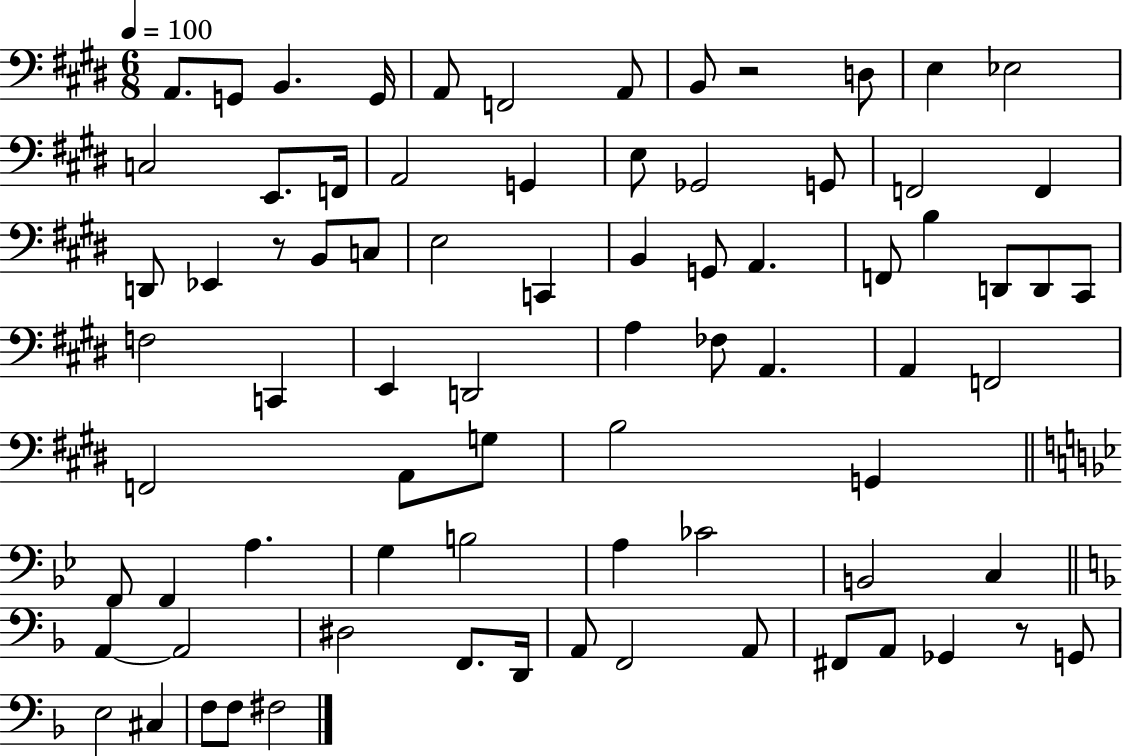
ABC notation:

X:1
T:
M:6/8
L:1/8
Q:1/4=100
K:E clef=bass
A,,3/2 =G,, B,,3 =G,,/2 | A,, =F,,4 A,, | B,, z4 =D, | E,2 _E,4 |
=C,4 E,,3/2 =F,,/2 | A,,4 =G,,2 | E, _G,,4 =G,, | =F,,4 =F,,2 |
=D,, _E,,2 z B,, =C, | E,4 =C,,2 | B,,2 =G,, A,,3 | =F,, B,2 =D,, =D,, C,, |
=F,4 =C,,2 | E,,2 =D,,4 | A,2 _F, A,,3 | A,,2 =F,,4 |
=F,,4 A,, =G, | B,4 =G,,2 ||
K:Gm clef=bass
F,, F,,2 A,3 | G,2 =B,4 | A,2 _C4 | =B,,4 C,2 ||
K:Dm clef=bass
A,,2- A,,4 | ^D,4 F,,3/2 =D,,/2 | A,, F,,4 A,, | ^F,, A,, _G,,2 z =G,, |
E,4 ^C,2 | F, F, ^F,4 |]